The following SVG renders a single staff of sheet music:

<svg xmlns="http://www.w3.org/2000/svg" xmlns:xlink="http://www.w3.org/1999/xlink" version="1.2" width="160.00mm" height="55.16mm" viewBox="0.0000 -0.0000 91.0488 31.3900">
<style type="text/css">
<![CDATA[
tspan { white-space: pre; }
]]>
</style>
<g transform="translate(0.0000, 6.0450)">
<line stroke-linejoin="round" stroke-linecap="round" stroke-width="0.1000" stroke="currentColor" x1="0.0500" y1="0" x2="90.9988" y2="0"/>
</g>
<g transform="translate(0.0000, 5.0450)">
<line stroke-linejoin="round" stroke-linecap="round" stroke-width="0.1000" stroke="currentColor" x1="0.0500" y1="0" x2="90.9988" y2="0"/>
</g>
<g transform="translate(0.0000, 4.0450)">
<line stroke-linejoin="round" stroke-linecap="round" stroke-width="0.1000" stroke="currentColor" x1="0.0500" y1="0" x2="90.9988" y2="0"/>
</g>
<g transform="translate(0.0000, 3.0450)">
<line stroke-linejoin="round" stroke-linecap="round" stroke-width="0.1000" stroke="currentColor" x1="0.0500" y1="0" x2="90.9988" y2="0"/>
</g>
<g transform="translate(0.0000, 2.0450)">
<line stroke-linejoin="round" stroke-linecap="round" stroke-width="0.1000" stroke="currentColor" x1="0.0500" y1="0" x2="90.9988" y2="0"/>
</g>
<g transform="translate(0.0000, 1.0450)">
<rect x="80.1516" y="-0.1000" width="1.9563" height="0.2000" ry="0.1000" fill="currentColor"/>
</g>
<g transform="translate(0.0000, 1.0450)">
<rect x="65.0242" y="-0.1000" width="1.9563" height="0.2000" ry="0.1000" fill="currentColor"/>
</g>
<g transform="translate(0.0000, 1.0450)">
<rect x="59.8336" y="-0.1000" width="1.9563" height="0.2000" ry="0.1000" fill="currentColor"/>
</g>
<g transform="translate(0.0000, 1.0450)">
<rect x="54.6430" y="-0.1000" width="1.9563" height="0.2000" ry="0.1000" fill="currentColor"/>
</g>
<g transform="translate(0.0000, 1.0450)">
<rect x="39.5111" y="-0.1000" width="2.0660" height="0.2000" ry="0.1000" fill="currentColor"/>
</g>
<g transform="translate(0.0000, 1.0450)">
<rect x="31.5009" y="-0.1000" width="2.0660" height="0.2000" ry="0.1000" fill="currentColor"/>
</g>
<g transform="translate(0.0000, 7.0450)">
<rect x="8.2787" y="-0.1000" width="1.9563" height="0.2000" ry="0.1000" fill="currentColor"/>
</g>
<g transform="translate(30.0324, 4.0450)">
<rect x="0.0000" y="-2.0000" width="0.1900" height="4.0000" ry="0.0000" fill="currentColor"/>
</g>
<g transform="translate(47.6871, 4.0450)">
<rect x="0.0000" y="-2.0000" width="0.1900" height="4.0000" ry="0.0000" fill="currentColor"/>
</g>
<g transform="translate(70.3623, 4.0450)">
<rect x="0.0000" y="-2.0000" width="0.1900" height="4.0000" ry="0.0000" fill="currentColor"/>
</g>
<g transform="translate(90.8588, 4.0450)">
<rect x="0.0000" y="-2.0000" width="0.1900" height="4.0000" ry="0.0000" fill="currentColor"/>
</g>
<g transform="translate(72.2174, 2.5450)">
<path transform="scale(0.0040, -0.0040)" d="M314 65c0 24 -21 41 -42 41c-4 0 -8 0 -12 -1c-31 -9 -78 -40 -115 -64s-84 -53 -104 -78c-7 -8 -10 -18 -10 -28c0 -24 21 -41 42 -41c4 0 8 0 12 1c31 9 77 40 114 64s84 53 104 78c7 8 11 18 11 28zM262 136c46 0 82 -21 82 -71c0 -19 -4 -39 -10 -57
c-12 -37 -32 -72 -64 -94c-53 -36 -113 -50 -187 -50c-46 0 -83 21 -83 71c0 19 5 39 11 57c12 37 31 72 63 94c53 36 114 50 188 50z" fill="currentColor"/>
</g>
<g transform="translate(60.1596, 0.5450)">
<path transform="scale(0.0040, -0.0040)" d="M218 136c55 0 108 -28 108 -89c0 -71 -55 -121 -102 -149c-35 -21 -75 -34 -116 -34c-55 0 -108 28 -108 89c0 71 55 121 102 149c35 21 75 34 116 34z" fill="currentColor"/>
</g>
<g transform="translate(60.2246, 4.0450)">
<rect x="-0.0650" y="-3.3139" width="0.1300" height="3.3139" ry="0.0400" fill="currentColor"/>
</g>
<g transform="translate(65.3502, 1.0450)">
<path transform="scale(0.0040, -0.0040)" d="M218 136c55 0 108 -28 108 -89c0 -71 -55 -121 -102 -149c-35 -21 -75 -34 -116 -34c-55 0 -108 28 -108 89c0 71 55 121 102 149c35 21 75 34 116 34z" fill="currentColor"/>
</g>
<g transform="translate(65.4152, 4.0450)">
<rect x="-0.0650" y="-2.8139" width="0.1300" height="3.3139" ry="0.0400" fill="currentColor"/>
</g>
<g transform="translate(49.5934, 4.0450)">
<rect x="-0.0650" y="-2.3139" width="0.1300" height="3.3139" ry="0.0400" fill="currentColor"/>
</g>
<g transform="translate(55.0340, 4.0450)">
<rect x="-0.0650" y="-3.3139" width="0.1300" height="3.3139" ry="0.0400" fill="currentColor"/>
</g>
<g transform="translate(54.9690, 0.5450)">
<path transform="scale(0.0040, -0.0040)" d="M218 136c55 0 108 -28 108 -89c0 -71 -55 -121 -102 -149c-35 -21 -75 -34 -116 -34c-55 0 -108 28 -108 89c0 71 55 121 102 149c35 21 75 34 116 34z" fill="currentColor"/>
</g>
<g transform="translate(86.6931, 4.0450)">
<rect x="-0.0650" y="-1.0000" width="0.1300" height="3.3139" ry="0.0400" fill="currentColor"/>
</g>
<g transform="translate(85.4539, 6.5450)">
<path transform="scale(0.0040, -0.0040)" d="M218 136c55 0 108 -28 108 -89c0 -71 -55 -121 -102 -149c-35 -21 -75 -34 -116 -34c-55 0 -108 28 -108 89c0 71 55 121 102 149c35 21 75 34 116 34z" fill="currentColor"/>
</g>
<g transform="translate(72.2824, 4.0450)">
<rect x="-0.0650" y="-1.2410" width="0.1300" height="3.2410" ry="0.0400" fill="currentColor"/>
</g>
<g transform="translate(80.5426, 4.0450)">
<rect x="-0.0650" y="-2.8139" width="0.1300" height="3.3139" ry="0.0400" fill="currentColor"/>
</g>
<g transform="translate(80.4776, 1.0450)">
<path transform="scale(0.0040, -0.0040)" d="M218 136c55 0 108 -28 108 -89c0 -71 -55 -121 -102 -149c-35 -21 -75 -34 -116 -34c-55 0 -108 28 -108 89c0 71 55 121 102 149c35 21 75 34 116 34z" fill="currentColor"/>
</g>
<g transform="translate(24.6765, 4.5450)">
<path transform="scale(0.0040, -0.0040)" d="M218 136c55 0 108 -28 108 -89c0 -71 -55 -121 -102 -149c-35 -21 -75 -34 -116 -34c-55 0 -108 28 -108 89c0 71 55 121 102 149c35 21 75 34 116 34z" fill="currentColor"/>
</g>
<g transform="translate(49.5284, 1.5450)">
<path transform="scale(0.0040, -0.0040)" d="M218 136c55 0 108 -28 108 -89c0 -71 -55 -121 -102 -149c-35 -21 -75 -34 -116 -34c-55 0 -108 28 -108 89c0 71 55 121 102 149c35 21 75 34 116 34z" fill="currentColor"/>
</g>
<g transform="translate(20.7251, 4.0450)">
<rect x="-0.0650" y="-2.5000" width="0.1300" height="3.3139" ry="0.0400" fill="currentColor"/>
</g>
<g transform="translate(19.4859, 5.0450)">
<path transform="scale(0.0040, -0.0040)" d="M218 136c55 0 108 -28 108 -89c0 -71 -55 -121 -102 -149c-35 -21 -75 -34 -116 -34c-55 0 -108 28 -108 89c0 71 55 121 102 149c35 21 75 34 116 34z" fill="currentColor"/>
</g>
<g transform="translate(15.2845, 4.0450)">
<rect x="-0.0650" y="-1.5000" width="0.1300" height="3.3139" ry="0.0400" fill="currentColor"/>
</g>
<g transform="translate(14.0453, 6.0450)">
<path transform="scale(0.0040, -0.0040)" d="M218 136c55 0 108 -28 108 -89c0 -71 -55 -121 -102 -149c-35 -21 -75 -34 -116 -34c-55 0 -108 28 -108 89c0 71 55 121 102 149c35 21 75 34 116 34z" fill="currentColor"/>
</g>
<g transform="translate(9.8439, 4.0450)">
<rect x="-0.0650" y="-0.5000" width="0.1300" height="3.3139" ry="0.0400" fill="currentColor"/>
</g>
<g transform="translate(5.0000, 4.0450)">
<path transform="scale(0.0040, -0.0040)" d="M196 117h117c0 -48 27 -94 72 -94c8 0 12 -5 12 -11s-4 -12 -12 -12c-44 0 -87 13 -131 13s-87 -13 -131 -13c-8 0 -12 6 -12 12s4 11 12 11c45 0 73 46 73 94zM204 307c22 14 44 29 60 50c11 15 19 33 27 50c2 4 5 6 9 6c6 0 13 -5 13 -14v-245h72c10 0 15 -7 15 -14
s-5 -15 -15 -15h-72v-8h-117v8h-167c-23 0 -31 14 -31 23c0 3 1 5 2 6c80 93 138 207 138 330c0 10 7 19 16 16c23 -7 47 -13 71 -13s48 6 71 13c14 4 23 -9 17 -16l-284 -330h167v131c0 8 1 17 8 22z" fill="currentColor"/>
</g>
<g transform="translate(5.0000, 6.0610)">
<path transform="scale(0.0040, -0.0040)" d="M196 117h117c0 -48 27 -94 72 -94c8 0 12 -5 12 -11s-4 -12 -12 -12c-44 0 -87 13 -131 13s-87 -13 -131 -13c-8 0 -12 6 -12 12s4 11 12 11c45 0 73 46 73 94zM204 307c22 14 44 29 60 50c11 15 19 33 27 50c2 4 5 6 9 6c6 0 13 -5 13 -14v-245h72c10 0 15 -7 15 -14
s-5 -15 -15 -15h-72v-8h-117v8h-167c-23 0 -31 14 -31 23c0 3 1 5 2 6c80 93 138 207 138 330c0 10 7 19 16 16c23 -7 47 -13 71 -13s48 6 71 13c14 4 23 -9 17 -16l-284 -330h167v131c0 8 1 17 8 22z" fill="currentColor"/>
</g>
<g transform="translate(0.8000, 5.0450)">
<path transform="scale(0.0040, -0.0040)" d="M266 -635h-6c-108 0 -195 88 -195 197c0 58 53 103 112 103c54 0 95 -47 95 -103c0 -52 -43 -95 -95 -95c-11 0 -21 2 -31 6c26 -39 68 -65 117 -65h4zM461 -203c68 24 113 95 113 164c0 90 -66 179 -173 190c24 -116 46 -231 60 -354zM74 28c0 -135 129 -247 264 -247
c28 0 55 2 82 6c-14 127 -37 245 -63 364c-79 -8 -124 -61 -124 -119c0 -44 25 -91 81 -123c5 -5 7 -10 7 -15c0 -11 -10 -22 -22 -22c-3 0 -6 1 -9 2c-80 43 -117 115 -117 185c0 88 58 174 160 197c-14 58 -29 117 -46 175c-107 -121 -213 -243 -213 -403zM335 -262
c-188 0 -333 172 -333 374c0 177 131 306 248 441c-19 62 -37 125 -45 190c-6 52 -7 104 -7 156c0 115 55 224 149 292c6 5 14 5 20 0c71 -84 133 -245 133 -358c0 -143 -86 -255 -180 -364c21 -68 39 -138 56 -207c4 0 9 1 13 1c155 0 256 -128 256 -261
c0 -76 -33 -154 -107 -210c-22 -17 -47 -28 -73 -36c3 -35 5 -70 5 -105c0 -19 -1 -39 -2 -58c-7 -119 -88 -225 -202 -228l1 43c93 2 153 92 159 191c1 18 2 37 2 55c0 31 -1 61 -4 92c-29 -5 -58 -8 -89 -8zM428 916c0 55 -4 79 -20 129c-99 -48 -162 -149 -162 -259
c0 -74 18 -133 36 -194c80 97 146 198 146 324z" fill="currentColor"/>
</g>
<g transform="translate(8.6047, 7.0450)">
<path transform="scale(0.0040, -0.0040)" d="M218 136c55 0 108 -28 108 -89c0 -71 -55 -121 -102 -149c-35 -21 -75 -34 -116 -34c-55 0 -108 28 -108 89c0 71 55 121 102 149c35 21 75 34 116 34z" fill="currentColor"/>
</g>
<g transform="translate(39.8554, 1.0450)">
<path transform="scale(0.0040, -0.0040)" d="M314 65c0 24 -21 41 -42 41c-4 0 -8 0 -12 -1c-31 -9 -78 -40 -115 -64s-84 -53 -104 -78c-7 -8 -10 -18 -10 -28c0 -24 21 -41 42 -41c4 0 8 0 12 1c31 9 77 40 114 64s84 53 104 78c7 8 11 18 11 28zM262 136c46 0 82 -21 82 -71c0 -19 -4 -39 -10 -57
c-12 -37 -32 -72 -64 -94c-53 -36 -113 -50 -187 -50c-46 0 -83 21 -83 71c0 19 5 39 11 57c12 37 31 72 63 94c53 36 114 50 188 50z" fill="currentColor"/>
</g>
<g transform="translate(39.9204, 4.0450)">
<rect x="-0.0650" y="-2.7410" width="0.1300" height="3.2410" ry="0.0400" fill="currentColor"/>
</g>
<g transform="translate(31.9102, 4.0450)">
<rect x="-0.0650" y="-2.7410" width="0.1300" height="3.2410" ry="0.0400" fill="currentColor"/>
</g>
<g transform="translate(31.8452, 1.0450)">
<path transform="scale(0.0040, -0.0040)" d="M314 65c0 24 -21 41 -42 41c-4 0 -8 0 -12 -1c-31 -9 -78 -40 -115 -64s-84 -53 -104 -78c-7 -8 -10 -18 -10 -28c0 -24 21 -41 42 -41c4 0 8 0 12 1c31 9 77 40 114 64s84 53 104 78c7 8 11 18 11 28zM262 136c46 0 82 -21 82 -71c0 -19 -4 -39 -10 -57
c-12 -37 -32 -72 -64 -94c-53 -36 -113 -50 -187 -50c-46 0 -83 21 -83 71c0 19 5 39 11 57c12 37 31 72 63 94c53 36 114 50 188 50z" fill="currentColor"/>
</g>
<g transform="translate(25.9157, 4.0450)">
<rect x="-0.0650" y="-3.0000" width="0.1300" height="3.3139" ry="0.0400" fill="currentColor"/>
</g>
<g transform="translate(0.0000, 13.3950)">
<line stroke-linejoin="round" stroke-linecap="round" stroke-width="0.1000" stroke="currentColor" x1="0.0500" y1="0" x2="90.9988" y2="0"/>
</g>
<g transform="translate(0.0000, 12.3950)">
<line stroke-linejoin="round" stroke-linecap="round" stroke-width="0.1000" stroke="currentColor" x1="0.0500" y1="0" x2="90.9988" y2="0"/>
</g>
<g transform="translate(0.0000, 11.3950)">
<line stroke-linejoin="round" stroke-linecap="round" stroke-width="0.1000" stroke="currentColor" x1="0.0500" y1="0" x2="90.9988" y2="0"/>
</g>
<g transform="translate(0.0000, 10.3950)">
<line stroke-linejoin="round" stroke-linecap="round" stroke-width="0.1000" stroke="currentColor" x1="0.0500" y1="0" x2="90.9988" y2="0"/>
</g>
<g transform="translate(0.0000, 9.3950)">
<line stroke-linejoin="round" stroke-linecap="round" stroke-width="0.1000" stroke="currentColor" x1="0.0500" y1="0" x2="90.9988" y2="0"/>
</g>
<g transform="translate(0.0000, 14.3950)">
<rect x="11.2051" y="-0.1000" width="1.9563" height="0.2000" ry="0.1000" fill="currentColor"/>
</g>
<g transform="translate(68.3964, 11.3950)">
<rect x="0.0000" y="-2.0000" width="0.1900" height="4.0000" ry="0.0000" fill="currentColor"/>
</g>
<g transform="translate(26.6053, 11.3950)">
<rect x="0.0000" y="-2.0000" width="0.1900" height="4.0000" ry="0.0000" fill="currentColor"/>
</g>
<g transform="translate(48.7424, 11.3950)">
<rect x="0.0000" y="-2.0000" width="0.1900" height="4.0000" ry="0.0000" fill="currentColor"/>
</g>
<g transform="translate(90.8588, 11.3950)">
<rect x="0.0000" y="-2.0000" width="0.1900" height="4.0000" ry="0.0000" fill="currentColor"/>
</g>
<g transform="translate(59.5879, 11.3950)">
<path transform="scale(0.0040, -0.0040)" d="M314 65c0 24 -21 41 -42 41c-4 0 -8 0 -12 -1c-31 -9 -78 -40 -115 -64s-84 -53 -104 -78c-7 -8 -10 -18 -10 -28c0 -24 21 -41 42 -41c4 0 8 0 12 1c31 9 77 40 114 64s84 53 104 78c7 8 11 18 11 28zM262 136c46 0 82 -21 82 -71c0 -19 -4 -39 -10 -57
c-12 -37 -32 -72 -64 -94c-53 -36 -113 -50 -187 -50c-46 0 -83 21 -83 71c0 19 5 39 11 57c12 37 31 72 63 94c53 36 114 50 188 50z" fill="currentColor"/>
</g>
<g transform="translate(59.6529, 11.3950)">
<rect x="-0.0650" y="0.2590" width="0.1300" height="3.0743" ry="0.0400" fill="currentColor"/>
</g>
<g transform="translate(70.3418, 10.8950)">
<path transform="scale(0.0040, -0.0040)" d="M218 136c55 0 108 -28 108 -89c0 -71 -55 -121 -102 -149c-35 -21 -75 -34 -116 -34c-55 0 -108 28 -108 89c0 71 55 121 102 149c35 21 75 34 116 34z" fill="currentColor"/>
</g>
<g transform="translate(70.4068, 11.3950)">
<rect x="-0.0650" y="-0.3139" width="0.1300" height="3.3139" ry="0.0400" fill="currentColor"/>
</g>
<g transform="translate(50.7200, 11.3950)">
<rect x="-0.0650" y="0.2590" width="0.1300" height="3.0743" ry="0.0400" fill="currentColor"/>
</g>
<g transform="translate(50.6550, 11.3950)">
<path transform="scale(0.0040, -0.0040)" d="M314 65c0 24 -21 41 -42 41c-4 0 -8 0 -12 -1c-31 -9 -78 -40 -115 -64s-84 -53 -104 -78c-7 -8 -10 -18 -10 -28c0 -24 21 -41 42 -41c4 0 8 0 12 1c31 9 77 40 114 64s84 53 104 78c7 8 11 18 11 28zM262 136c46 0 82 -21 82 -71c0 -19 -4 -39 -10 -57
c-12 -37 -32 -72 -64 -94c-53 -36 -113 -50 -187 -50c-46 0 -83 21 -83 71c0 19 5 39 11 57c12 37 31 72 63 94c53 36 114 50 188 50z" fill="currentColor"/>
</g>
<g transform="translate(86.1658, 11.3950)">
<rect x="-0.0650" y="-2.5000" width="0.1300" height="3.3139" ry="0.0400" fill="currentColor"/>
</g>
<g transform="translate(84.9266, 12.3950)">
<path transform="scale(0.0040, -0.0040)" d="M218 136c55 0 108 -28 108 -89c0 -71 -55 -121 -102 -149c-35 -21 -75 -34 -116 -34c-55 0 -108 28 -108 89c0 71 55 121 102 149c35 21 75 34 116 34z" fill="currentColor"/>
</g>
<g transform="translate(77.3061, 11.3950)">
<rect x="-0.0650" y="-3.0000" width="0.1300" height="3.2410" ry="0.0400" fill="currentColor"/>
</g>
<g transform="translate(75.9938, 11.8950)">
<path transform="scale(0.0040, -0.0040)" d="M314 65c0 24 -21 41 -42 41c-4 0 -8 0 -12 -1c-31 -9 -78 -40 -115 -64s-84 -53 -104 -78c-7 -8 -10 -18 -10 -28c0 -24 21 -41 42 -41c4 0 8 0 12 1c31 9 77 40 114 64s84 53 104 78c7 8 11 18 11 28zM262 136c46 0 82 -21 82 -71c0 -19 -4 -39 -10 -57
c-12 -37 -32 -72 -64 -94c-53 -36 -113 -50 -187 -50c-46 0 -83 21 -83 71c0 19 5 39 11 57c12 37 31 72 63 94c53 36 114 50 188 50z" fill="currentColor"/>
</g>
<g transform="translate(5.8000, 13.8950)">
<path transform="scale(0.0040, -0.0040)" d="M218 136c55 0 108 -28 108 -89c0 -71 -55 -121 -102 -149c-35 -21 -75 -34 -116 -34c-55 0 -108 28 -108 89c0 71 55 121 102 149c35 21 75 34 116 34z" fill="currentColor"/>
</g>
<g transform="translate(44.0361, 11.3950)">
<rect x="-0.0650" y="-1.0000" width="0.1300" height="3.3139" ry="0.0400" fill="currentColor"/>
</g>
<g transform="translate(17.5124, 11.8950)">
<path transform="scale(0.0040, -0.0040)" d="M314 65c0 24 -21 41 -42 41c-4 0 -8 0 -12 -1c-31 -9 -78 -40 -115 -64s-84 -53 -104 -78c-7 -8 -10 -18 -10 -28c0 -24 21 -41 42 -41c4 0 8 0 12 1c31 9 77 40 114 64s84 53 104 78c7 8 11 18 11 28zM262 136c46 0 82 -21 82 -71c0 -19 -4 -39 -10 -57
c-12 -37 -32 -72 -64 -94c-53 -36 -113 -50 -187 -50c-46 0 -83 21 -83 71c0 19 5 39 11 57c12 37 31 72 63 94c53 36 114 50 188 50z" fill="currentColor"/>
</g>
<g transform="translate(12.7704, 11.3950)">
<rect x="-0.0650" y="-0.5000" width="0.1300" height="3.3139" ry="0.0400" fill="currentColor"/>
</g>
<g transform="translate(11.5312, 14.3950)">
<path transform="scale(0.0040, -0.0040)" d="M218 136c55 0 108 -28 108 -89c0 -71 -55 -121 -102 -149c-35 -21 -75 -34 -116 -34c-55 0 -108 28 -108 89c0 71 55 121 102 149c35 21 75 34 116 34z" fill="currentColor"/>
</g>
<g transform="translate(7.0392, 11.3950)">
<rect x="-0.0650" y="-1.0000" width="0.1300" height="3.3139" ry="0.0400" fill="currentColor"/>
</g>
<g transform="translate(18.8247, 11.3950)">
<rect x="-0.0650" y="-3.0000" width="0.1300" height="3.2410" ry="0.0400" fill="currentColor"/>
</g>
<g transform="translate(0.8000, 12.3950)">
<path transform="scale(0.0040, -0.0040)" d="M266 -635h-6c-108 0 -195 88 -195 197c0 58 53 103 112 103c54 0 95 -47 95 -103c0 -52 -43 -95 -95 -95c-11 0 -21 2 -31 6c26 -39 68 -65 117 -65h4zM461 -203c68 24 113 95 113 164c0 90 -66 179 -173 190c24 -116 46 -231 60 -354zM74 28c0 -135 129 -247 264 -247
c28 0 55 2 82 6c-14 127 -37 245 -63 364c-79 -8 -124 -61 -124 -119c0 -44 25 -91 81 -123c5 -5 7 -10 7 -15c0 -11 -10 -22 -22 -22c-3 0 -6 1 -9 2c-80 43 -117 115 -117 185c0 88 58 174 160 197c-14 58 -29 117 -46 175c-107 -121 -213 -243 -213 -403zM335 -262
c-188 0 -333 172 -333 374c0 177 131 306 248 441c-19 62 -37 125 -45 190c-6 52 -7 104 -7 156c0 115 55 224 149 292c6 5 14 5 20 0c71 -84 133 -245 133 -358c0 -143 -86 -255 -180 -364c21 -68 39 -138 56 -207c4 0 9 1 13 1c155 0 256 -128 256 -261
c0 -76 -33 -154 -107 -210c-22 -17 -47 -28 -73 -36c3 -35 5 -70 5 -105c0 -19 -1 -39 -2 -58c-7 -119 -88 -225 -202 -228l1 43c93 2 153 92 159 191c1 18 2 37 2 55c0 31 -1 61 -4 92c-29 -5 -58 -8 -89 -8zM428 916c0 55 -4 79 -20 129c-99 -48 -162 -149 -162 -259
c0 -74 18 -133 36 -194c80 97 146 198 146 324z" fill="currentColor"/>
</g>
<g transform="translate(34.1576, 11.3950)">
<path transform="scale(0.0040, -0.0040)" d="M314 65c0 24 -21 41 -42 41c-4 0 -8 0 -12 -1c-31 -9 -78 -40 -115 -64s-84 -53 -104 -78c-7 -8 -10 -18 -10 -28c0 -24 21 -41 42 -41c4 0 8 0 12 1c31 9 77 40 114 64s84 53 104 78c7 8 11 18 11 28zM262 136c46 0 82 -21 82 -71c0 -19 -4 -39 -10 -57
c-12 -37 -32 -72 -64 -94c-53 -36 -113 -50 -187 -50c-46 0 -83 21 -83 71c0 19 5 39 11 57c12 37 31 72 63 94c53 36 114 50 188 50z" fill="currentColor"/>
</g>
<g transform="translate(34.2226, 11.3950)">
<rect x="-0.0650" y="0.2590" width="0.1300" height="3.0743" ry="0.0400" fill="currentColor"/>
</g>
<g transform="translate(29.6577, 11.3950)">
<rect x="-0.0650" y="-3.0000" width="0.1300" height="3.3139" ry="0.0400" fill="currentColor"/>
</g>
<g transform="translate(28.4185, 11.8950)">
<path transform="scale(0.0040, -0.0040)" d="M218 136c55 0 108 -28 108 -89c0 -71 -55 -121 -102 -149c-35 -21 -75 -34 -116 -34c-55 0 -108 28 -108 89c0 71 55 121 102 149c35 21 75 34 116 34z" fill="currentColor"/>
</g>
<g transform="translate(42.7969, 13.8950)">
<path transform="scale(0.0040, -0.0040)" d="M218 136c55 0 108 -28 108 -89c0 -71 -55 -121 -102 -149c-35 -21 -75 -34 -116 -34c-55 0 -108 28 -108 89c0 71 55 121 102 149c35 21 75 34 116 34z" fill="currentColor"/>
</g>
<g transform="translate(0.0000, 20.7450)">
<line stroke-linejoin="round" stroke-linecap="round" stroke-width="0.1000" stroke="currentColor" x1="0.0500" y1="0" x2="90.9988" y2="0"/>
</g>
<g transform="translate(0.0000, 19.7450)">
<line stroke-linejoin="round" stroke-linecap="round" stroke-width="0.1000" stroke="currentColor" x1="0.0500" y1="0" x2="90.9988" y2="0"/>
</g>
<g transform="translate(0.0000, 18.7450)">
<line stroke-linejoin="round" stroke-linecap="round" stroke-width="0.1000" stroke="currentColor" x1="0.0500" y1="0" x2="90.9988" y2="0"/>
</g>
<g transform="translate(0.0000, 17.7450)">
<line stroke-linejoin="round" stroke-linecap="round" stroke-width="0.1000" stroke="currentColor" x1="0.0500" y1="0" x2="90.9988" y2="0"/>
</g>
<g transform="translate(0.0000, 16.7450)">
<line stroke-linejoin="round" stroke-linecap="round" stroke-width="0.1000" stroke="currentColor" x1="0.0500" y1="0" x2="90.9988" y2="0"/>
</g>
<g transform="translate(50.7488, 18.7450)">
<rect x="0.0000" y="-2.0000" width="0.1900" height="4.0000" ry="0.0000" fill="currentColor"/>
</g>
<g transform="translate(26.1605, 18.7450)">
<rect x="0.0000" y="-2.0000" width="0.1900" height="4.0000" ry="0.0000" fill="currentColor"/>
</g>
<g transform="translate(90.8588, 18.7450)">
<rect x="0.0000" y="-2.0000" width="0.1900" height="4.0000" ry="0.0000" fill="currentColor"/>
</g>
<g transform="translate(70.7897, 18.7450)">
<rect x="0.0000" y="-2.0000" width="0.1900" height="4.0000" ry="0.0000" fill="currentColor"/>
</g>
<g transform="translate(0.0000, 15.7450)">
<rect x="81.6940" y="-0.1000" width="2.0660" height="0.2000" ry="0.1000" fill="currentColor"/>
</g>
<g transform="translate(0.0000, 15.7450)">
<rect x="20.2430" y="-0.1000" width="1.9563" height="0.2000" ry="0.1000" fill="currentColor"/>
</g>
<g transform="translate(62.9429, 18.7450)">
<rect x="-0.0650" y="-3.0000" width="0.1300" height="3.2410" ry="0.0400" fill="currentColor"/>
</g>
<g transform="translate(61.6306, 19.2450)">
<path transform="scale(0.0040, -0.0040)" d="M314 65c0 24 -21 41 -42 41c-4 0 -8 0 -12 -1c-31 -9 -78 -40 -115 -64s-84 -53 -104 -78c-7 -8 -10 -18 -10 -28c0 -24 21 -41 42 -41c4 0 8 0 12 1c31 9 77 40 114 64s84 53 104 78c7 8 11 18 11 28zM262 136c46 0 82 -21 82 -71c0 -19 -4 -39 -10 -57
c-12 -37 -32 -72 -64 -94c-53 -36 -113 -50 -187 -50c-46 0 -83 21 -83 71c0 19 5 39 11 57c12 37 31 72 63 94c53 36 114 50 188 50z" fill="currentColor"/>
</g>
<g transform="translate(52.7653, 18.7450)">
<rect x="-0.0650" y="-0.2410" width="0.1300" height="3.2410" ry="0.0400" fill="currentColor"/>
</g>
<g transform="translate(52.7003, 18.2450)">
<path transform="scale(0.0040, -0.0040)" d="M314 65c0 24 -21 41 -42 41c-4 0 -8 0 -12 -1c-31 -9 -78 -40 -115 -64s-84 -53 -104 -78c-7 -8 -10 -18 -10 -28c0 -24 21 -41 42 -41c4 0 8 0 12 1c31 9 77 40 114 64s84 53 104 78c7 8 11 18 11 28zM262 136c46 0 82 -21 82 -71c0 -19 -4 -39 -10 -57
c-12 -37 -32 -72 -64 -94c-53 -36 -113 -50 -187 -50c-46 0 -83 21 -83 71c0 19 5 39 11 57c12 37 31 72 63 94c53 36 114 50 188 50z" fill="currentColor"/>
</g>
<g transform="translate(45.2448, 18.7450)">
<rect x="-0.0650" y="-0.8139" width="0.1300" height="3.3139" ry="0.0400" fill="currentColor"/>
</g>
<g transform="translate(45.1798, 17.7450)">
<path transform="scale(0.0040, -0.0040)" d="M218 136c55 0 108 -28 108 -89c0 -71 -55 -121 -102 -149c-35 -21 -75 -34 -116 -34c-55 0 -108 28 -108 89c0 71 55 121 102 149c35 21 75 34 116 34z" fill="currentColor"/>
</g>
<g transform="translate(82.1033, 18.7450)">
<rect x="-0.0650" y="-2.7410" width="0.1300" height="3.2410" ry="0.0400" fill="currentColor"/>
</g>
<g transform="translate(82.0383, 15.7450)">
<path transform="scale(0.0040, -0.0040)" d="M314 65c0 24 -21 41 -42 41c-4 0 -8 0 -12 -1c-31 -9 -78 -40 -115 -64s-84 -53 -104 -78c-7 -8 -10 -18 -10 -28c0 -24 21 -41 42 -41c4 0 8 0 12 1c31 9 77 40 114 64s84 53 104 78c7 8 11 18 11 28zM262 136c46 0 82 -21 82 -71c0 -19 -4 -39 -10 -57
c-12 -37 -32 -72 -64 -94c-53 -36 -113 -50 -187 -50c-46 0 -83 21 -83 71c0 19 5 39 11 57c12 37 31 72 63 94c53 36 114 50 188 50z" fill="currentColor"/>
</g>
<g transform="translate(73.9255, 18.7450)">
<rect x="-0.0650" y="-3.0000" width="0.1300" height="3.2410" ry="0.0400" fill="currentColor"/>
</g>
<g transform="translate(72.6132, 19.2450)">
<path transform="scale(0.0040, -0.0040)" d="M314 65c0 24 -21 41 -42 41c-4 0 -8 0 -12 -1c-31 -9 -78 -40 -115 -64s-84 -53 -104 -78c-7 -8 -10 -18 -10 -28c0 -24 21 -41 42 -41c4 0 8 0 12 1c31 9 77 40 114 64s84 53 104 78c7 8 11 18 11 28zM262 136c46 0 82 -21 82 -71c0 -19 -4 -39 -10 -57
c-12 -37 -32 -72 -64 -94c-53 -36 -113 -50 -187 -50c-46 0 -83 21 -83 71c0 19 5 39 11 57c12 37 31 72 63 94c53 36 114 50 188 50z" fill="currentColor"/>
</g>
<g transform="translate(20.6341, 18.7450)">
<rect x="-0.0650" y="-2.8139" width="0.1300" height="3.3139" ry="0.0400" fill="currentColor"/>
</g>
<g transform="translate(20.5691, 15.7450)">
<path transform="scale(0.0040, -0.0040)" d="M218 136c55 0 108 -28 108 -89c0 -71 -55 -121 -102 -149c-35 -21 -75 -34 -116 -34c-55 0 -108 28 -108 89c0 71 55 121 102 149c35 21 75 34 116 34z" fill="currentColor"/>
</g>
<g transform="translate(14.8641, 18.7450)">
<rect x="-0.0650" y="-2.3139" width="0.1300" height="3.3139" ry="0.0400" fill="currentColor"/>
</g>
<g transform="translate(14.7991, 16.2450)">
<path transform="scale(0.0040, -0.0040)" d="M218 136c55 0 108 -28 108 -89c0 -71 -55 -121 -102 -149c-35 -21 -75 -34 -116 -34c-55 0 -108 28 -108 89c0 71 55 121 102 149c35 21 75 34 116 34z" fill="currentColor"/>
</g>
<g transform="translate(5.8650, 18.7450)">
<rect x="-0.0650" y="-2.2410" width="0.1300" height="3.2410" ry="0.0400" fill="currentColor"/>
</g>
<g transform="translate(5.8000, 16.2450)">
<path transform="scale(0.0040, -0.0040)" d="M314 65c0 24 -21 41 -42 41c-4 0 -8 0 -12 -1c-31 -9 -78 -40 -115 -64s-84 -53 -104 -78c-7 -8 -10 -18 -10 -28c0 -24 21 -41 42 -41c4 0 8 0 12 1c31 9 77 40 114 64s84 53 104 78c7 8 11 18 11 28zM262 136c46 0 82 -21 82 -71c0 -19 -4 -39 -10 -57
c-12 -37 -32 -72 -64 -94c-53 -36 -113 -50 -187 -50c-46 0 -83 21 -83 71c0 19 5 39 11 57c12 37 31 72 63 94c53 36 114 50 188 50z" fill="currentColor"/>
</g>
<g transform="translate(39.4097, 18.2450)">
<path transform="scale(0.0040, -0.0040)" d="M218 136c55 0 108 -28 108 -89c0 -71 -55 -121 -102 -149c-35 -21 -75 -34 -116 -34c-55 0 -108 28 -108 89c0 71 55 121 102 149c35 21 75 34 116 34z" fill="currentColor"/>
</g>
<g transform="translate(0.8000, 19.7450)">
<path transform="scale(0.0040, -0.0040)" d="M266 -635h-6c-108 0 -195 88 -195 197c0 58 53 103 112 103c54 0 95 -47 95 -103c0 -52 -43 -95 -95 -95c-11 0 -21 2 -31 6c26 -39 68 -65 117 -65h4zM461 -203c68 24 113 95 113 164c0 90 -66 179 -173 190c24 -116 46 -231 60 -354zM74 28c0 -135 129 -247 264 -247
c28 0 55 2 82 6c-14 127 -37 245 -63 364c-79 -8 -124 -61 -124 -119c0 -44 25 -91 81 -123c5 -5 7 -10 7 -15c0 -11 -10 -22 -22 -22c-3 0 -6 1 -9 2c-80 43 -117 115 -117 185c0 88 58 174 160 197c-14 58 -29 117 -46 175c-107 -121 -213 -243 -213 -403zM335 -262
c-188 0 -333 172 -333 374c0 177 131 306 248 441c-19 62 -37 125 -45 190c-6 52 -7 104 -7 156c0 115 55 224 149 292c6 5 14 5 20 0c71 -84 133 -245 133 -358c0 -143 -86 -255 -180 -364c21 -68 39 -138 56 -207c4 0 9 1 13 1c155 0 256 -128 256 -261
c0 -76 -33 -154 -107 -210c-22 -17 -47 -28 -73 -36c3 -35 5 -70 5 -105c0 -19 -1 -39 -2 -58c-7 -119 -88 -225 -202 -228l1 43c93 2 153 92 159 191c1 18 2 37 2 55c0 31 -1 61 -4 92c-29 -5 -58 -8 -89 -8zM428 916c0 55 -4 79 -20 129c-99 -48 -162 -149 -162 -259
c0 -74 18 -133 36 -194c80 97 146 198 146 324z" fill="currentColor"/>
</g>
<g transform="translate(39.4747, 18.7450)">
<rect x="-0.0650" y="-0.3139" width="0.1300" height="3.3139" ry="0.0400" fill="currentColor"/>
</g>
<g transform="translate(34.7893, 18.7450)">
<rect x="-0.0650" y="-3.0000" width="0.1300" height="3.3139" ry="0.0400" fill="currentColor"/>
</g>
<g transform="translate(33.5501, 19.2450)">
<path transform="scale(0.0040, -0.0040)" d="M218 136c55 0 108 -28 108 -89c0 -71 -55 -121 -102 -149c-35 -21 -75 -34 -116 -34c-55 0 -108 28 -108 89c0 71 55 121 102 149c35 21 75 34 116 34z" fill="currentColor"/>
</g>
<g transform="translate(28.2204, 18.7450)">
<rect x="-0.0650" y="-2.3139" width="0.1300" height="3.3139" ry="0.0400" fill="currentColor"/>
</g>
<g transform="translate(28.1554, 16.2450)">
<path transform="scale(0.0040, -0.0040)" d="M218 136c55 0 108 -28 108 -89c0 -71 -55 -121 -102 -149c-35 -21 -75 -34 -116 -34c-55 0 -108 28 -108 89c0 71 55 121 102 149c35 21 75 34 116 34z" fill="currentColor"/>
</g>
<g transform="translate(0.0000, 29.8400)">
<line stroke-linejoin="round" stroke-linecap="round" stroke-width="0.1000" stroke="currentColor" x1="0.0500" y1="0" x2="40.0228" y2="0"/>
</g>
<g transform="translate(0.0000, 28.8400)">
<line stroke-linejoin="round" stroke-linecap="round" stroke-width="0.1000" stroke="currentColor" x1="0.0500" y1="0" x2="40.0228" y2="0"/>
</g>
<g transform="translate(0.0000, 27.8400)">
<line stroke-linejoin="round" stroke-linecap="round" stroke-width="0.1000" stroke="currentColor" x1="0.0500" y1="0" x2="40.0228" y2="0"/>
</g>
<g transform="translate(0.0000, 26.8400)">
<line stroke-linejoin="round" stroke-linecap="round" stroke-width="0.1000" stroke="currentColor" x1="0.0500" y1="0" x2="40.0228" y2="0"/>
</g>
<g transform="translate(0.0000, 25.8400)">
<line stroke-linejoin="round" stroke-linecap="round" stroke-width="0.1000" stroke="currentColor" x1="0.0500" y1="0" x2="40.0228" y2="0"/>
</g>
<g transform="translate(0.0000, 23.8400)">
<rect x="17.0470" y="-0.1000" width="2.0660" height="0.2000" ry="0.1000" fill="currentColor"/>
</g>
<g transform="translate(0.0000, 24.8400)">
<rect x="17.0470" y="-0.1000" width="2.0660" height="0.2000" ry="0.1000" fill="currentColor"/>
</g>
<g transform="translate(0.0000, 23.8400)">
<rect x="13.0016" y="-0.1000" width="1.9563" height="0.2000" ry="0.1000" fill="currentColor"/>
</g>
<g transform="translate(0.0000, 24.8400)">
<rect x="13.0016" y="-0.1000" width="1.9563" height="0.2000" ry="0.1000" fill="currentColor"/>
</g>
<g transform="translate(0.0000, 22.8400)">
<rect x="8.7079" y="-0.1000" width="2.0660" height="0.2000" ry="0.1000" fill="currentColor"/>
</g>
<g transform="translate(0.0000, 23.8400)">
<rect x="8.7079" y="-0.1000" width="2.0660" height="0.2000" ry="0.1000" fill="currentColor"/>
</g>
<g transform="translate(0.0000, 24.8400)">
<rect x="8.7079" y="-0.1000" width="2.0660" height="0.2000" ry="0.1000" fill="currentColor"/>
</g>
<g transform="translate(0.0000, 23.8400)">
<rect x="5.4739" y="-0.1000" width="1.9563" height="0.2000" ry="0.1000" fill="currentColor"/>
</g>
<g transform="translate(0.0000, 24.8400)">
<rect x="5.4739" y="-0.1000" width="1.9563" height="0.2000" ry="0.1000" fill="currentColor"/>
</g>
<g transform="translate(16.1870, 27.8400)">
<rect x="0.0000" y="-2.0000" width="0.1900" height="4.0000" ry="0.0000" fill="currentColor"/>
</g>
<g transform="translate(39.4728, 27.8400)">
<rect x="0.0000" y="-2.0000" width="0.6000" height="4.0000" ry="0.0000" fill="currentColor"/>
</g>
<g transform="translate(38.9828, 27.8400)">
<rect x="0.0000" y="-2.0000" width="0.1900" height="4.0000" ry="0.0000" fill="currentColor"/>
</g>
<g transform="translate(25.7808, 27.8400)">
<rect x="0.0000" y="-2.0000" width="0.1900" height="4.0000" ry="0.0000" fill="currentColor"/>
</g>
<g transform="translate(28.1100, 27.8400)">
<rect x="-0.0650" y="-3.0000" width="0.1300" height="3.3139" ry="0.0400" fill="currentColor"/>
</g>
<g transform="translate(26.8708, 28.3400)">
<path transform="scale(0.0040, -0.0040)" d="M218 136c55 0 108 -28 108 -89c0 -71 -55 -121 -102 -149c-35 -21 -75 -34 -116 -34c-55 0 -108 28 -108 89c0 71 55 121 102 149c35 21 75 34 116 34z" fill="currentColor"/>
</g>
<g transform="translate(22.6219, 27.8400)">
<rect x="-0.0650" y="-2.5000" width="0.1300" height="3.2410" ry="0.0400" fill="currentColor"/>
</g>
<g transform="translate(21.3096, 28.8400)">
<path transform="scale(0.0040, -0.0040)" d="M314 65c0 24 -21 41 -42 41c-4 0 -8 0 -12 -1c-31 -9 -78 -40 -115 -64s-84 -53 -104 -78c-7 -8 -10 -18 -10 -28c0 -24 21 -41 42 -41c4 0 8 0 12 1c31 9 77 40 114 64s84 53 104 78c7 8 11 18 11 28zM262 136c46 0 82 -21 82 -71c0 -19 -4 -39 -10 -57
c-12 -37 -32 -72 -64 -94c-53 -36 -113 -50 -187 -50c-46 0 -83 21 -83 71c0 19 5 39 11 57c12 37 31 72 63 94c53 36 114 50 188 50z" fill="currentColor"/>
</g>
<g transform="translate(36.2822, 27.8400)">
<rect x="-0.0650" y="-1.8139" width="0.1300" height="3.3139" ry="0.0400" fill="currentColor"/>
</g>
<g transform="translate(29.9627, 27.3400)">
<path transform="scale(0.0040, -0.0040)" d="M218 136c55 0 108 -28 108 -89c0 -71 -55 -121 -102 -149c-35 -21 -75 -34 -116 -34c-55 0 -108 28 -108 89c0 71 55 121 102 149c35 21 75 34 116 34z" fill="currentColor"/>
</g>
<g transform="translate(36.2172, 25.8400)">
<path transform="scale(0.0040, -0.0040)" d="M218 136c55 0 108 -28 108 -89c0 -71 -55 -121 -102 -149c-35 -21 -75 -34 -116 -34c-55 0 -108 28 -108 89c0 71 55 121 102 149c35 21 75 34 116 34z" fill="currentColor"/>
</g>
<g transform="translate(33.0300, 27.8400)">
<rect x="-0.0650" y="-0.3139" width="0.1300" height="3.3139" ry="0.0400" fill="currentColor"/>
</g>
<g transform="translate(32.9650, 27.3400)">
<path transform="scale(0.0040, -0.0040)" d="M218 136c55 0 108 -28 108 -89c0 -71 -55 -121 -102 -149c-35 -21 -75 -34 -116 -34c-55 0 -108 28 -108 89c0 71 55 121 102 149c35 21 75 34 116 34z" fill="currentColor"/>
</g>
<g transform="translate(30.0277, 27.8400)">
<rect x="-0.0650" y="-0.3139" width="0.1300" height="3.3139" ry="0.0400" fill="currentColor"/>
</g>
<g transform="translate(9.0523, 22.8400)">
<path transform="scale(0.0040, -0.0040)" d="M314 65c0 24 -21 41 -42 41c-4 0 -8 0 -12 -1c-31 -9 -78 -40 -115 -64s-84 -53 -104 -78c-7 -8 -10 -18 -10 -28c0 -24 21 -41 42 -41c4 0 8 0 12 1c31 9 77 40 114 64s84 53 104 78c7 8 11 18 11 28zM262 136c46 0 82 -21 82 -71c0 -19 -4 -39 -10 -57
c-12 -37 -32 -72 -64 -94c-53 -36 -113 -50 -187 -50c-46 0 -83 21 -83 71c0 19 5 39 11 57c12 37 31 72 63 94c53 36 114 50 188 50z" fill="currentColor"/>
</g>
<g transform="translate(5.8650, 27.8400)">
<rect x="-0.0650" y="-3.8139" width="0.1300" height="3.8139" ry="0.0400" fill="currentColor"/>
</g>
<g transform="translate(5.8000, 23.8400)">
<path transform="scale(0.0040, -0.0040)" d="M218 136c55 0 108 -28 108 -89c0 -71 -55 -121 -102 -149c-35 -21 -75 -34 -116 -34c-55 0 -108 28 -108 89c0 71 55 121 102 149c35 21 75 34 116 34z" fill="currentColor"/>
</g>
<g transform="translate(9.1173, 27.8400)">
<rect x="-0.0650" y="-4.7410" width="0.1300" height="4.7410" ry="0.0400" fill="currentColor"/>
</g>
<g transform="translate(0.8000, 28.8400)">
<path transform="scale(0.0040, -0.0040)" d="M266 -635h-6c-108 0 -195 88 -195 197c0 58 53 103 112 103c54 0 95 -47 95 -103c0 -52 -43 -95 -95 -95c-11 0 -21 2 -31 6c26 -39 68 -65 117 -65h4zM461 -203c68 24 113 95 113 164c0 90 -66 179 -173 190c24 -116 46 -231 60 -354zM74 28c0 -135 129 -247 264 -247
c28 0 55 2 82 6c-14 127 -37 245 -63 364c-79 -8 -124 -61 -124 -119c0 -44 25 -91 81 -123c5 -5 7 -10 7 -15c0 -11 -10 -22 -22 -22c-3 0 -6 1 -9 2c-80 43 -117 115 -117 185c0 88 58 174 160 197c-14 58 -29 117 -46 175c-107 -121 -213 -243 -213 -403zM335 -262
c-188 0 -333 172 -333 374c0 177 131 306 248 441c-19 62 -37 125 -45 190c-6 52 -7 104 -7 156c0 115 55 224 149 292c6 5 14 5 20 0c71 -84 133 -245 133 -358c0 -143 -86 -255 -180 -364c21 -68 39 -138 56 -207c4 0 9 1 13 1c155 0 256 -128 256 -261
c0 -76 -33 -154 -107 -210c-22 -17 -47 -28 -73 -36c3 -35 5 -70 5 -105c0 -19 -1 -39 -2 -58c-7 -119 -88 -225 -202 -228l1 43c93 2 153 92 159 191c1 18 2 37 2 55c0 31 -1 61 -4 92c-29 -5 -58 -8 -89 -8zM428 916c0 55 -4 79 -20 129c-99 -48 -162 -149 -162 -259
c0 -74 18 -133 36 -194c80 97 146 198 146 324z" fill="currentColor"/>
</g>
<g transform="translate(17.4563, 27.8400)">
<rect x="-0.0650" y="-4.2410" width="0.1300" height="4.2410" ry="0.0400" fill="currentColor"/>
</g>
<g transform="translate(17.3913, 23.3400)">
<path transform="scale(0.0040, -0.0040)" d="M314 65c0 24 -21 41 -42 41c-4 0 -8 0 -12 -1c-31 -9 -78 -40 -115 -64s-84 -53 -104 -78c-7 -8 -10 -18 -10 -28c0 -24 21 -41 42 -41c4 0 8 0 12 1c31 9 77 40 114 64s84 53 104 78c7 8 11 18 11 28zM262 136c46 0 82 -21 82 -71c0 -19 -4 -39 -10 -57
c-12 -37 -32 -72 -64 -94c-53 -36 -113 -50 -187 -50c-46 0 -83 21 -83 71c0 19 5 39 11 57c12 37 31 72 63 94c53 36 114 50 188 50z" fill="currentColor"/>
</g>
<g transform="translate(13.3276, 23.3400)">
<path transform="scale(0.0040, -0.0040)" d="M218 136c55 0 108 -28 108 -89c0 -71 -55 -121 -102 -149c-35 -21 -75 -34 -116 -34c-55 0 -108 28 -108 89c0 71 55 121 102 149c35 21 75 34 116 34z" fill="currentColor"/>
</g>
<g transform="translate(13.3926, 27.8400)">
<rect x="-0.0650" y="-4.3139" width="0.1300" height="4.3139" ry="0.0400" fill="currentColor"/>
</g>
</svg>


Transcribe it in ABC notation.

X:1
T:
M:4/4
L:1/8
K:C
C2 E2 G2 A2 | a4 a4 | g2 b2 b2 a2 | e4 a2 D2 |
D2 C2 A4 | A2 B4 D2 | B4 B4 | c2 A4 G2 |
g4 g2 a2 | g2 A2 c2 d2 | c4 A4 | A4 a4 |
c'2 e'4 d'2 | d'4 G4 | A2 c2 c2 f2 |]